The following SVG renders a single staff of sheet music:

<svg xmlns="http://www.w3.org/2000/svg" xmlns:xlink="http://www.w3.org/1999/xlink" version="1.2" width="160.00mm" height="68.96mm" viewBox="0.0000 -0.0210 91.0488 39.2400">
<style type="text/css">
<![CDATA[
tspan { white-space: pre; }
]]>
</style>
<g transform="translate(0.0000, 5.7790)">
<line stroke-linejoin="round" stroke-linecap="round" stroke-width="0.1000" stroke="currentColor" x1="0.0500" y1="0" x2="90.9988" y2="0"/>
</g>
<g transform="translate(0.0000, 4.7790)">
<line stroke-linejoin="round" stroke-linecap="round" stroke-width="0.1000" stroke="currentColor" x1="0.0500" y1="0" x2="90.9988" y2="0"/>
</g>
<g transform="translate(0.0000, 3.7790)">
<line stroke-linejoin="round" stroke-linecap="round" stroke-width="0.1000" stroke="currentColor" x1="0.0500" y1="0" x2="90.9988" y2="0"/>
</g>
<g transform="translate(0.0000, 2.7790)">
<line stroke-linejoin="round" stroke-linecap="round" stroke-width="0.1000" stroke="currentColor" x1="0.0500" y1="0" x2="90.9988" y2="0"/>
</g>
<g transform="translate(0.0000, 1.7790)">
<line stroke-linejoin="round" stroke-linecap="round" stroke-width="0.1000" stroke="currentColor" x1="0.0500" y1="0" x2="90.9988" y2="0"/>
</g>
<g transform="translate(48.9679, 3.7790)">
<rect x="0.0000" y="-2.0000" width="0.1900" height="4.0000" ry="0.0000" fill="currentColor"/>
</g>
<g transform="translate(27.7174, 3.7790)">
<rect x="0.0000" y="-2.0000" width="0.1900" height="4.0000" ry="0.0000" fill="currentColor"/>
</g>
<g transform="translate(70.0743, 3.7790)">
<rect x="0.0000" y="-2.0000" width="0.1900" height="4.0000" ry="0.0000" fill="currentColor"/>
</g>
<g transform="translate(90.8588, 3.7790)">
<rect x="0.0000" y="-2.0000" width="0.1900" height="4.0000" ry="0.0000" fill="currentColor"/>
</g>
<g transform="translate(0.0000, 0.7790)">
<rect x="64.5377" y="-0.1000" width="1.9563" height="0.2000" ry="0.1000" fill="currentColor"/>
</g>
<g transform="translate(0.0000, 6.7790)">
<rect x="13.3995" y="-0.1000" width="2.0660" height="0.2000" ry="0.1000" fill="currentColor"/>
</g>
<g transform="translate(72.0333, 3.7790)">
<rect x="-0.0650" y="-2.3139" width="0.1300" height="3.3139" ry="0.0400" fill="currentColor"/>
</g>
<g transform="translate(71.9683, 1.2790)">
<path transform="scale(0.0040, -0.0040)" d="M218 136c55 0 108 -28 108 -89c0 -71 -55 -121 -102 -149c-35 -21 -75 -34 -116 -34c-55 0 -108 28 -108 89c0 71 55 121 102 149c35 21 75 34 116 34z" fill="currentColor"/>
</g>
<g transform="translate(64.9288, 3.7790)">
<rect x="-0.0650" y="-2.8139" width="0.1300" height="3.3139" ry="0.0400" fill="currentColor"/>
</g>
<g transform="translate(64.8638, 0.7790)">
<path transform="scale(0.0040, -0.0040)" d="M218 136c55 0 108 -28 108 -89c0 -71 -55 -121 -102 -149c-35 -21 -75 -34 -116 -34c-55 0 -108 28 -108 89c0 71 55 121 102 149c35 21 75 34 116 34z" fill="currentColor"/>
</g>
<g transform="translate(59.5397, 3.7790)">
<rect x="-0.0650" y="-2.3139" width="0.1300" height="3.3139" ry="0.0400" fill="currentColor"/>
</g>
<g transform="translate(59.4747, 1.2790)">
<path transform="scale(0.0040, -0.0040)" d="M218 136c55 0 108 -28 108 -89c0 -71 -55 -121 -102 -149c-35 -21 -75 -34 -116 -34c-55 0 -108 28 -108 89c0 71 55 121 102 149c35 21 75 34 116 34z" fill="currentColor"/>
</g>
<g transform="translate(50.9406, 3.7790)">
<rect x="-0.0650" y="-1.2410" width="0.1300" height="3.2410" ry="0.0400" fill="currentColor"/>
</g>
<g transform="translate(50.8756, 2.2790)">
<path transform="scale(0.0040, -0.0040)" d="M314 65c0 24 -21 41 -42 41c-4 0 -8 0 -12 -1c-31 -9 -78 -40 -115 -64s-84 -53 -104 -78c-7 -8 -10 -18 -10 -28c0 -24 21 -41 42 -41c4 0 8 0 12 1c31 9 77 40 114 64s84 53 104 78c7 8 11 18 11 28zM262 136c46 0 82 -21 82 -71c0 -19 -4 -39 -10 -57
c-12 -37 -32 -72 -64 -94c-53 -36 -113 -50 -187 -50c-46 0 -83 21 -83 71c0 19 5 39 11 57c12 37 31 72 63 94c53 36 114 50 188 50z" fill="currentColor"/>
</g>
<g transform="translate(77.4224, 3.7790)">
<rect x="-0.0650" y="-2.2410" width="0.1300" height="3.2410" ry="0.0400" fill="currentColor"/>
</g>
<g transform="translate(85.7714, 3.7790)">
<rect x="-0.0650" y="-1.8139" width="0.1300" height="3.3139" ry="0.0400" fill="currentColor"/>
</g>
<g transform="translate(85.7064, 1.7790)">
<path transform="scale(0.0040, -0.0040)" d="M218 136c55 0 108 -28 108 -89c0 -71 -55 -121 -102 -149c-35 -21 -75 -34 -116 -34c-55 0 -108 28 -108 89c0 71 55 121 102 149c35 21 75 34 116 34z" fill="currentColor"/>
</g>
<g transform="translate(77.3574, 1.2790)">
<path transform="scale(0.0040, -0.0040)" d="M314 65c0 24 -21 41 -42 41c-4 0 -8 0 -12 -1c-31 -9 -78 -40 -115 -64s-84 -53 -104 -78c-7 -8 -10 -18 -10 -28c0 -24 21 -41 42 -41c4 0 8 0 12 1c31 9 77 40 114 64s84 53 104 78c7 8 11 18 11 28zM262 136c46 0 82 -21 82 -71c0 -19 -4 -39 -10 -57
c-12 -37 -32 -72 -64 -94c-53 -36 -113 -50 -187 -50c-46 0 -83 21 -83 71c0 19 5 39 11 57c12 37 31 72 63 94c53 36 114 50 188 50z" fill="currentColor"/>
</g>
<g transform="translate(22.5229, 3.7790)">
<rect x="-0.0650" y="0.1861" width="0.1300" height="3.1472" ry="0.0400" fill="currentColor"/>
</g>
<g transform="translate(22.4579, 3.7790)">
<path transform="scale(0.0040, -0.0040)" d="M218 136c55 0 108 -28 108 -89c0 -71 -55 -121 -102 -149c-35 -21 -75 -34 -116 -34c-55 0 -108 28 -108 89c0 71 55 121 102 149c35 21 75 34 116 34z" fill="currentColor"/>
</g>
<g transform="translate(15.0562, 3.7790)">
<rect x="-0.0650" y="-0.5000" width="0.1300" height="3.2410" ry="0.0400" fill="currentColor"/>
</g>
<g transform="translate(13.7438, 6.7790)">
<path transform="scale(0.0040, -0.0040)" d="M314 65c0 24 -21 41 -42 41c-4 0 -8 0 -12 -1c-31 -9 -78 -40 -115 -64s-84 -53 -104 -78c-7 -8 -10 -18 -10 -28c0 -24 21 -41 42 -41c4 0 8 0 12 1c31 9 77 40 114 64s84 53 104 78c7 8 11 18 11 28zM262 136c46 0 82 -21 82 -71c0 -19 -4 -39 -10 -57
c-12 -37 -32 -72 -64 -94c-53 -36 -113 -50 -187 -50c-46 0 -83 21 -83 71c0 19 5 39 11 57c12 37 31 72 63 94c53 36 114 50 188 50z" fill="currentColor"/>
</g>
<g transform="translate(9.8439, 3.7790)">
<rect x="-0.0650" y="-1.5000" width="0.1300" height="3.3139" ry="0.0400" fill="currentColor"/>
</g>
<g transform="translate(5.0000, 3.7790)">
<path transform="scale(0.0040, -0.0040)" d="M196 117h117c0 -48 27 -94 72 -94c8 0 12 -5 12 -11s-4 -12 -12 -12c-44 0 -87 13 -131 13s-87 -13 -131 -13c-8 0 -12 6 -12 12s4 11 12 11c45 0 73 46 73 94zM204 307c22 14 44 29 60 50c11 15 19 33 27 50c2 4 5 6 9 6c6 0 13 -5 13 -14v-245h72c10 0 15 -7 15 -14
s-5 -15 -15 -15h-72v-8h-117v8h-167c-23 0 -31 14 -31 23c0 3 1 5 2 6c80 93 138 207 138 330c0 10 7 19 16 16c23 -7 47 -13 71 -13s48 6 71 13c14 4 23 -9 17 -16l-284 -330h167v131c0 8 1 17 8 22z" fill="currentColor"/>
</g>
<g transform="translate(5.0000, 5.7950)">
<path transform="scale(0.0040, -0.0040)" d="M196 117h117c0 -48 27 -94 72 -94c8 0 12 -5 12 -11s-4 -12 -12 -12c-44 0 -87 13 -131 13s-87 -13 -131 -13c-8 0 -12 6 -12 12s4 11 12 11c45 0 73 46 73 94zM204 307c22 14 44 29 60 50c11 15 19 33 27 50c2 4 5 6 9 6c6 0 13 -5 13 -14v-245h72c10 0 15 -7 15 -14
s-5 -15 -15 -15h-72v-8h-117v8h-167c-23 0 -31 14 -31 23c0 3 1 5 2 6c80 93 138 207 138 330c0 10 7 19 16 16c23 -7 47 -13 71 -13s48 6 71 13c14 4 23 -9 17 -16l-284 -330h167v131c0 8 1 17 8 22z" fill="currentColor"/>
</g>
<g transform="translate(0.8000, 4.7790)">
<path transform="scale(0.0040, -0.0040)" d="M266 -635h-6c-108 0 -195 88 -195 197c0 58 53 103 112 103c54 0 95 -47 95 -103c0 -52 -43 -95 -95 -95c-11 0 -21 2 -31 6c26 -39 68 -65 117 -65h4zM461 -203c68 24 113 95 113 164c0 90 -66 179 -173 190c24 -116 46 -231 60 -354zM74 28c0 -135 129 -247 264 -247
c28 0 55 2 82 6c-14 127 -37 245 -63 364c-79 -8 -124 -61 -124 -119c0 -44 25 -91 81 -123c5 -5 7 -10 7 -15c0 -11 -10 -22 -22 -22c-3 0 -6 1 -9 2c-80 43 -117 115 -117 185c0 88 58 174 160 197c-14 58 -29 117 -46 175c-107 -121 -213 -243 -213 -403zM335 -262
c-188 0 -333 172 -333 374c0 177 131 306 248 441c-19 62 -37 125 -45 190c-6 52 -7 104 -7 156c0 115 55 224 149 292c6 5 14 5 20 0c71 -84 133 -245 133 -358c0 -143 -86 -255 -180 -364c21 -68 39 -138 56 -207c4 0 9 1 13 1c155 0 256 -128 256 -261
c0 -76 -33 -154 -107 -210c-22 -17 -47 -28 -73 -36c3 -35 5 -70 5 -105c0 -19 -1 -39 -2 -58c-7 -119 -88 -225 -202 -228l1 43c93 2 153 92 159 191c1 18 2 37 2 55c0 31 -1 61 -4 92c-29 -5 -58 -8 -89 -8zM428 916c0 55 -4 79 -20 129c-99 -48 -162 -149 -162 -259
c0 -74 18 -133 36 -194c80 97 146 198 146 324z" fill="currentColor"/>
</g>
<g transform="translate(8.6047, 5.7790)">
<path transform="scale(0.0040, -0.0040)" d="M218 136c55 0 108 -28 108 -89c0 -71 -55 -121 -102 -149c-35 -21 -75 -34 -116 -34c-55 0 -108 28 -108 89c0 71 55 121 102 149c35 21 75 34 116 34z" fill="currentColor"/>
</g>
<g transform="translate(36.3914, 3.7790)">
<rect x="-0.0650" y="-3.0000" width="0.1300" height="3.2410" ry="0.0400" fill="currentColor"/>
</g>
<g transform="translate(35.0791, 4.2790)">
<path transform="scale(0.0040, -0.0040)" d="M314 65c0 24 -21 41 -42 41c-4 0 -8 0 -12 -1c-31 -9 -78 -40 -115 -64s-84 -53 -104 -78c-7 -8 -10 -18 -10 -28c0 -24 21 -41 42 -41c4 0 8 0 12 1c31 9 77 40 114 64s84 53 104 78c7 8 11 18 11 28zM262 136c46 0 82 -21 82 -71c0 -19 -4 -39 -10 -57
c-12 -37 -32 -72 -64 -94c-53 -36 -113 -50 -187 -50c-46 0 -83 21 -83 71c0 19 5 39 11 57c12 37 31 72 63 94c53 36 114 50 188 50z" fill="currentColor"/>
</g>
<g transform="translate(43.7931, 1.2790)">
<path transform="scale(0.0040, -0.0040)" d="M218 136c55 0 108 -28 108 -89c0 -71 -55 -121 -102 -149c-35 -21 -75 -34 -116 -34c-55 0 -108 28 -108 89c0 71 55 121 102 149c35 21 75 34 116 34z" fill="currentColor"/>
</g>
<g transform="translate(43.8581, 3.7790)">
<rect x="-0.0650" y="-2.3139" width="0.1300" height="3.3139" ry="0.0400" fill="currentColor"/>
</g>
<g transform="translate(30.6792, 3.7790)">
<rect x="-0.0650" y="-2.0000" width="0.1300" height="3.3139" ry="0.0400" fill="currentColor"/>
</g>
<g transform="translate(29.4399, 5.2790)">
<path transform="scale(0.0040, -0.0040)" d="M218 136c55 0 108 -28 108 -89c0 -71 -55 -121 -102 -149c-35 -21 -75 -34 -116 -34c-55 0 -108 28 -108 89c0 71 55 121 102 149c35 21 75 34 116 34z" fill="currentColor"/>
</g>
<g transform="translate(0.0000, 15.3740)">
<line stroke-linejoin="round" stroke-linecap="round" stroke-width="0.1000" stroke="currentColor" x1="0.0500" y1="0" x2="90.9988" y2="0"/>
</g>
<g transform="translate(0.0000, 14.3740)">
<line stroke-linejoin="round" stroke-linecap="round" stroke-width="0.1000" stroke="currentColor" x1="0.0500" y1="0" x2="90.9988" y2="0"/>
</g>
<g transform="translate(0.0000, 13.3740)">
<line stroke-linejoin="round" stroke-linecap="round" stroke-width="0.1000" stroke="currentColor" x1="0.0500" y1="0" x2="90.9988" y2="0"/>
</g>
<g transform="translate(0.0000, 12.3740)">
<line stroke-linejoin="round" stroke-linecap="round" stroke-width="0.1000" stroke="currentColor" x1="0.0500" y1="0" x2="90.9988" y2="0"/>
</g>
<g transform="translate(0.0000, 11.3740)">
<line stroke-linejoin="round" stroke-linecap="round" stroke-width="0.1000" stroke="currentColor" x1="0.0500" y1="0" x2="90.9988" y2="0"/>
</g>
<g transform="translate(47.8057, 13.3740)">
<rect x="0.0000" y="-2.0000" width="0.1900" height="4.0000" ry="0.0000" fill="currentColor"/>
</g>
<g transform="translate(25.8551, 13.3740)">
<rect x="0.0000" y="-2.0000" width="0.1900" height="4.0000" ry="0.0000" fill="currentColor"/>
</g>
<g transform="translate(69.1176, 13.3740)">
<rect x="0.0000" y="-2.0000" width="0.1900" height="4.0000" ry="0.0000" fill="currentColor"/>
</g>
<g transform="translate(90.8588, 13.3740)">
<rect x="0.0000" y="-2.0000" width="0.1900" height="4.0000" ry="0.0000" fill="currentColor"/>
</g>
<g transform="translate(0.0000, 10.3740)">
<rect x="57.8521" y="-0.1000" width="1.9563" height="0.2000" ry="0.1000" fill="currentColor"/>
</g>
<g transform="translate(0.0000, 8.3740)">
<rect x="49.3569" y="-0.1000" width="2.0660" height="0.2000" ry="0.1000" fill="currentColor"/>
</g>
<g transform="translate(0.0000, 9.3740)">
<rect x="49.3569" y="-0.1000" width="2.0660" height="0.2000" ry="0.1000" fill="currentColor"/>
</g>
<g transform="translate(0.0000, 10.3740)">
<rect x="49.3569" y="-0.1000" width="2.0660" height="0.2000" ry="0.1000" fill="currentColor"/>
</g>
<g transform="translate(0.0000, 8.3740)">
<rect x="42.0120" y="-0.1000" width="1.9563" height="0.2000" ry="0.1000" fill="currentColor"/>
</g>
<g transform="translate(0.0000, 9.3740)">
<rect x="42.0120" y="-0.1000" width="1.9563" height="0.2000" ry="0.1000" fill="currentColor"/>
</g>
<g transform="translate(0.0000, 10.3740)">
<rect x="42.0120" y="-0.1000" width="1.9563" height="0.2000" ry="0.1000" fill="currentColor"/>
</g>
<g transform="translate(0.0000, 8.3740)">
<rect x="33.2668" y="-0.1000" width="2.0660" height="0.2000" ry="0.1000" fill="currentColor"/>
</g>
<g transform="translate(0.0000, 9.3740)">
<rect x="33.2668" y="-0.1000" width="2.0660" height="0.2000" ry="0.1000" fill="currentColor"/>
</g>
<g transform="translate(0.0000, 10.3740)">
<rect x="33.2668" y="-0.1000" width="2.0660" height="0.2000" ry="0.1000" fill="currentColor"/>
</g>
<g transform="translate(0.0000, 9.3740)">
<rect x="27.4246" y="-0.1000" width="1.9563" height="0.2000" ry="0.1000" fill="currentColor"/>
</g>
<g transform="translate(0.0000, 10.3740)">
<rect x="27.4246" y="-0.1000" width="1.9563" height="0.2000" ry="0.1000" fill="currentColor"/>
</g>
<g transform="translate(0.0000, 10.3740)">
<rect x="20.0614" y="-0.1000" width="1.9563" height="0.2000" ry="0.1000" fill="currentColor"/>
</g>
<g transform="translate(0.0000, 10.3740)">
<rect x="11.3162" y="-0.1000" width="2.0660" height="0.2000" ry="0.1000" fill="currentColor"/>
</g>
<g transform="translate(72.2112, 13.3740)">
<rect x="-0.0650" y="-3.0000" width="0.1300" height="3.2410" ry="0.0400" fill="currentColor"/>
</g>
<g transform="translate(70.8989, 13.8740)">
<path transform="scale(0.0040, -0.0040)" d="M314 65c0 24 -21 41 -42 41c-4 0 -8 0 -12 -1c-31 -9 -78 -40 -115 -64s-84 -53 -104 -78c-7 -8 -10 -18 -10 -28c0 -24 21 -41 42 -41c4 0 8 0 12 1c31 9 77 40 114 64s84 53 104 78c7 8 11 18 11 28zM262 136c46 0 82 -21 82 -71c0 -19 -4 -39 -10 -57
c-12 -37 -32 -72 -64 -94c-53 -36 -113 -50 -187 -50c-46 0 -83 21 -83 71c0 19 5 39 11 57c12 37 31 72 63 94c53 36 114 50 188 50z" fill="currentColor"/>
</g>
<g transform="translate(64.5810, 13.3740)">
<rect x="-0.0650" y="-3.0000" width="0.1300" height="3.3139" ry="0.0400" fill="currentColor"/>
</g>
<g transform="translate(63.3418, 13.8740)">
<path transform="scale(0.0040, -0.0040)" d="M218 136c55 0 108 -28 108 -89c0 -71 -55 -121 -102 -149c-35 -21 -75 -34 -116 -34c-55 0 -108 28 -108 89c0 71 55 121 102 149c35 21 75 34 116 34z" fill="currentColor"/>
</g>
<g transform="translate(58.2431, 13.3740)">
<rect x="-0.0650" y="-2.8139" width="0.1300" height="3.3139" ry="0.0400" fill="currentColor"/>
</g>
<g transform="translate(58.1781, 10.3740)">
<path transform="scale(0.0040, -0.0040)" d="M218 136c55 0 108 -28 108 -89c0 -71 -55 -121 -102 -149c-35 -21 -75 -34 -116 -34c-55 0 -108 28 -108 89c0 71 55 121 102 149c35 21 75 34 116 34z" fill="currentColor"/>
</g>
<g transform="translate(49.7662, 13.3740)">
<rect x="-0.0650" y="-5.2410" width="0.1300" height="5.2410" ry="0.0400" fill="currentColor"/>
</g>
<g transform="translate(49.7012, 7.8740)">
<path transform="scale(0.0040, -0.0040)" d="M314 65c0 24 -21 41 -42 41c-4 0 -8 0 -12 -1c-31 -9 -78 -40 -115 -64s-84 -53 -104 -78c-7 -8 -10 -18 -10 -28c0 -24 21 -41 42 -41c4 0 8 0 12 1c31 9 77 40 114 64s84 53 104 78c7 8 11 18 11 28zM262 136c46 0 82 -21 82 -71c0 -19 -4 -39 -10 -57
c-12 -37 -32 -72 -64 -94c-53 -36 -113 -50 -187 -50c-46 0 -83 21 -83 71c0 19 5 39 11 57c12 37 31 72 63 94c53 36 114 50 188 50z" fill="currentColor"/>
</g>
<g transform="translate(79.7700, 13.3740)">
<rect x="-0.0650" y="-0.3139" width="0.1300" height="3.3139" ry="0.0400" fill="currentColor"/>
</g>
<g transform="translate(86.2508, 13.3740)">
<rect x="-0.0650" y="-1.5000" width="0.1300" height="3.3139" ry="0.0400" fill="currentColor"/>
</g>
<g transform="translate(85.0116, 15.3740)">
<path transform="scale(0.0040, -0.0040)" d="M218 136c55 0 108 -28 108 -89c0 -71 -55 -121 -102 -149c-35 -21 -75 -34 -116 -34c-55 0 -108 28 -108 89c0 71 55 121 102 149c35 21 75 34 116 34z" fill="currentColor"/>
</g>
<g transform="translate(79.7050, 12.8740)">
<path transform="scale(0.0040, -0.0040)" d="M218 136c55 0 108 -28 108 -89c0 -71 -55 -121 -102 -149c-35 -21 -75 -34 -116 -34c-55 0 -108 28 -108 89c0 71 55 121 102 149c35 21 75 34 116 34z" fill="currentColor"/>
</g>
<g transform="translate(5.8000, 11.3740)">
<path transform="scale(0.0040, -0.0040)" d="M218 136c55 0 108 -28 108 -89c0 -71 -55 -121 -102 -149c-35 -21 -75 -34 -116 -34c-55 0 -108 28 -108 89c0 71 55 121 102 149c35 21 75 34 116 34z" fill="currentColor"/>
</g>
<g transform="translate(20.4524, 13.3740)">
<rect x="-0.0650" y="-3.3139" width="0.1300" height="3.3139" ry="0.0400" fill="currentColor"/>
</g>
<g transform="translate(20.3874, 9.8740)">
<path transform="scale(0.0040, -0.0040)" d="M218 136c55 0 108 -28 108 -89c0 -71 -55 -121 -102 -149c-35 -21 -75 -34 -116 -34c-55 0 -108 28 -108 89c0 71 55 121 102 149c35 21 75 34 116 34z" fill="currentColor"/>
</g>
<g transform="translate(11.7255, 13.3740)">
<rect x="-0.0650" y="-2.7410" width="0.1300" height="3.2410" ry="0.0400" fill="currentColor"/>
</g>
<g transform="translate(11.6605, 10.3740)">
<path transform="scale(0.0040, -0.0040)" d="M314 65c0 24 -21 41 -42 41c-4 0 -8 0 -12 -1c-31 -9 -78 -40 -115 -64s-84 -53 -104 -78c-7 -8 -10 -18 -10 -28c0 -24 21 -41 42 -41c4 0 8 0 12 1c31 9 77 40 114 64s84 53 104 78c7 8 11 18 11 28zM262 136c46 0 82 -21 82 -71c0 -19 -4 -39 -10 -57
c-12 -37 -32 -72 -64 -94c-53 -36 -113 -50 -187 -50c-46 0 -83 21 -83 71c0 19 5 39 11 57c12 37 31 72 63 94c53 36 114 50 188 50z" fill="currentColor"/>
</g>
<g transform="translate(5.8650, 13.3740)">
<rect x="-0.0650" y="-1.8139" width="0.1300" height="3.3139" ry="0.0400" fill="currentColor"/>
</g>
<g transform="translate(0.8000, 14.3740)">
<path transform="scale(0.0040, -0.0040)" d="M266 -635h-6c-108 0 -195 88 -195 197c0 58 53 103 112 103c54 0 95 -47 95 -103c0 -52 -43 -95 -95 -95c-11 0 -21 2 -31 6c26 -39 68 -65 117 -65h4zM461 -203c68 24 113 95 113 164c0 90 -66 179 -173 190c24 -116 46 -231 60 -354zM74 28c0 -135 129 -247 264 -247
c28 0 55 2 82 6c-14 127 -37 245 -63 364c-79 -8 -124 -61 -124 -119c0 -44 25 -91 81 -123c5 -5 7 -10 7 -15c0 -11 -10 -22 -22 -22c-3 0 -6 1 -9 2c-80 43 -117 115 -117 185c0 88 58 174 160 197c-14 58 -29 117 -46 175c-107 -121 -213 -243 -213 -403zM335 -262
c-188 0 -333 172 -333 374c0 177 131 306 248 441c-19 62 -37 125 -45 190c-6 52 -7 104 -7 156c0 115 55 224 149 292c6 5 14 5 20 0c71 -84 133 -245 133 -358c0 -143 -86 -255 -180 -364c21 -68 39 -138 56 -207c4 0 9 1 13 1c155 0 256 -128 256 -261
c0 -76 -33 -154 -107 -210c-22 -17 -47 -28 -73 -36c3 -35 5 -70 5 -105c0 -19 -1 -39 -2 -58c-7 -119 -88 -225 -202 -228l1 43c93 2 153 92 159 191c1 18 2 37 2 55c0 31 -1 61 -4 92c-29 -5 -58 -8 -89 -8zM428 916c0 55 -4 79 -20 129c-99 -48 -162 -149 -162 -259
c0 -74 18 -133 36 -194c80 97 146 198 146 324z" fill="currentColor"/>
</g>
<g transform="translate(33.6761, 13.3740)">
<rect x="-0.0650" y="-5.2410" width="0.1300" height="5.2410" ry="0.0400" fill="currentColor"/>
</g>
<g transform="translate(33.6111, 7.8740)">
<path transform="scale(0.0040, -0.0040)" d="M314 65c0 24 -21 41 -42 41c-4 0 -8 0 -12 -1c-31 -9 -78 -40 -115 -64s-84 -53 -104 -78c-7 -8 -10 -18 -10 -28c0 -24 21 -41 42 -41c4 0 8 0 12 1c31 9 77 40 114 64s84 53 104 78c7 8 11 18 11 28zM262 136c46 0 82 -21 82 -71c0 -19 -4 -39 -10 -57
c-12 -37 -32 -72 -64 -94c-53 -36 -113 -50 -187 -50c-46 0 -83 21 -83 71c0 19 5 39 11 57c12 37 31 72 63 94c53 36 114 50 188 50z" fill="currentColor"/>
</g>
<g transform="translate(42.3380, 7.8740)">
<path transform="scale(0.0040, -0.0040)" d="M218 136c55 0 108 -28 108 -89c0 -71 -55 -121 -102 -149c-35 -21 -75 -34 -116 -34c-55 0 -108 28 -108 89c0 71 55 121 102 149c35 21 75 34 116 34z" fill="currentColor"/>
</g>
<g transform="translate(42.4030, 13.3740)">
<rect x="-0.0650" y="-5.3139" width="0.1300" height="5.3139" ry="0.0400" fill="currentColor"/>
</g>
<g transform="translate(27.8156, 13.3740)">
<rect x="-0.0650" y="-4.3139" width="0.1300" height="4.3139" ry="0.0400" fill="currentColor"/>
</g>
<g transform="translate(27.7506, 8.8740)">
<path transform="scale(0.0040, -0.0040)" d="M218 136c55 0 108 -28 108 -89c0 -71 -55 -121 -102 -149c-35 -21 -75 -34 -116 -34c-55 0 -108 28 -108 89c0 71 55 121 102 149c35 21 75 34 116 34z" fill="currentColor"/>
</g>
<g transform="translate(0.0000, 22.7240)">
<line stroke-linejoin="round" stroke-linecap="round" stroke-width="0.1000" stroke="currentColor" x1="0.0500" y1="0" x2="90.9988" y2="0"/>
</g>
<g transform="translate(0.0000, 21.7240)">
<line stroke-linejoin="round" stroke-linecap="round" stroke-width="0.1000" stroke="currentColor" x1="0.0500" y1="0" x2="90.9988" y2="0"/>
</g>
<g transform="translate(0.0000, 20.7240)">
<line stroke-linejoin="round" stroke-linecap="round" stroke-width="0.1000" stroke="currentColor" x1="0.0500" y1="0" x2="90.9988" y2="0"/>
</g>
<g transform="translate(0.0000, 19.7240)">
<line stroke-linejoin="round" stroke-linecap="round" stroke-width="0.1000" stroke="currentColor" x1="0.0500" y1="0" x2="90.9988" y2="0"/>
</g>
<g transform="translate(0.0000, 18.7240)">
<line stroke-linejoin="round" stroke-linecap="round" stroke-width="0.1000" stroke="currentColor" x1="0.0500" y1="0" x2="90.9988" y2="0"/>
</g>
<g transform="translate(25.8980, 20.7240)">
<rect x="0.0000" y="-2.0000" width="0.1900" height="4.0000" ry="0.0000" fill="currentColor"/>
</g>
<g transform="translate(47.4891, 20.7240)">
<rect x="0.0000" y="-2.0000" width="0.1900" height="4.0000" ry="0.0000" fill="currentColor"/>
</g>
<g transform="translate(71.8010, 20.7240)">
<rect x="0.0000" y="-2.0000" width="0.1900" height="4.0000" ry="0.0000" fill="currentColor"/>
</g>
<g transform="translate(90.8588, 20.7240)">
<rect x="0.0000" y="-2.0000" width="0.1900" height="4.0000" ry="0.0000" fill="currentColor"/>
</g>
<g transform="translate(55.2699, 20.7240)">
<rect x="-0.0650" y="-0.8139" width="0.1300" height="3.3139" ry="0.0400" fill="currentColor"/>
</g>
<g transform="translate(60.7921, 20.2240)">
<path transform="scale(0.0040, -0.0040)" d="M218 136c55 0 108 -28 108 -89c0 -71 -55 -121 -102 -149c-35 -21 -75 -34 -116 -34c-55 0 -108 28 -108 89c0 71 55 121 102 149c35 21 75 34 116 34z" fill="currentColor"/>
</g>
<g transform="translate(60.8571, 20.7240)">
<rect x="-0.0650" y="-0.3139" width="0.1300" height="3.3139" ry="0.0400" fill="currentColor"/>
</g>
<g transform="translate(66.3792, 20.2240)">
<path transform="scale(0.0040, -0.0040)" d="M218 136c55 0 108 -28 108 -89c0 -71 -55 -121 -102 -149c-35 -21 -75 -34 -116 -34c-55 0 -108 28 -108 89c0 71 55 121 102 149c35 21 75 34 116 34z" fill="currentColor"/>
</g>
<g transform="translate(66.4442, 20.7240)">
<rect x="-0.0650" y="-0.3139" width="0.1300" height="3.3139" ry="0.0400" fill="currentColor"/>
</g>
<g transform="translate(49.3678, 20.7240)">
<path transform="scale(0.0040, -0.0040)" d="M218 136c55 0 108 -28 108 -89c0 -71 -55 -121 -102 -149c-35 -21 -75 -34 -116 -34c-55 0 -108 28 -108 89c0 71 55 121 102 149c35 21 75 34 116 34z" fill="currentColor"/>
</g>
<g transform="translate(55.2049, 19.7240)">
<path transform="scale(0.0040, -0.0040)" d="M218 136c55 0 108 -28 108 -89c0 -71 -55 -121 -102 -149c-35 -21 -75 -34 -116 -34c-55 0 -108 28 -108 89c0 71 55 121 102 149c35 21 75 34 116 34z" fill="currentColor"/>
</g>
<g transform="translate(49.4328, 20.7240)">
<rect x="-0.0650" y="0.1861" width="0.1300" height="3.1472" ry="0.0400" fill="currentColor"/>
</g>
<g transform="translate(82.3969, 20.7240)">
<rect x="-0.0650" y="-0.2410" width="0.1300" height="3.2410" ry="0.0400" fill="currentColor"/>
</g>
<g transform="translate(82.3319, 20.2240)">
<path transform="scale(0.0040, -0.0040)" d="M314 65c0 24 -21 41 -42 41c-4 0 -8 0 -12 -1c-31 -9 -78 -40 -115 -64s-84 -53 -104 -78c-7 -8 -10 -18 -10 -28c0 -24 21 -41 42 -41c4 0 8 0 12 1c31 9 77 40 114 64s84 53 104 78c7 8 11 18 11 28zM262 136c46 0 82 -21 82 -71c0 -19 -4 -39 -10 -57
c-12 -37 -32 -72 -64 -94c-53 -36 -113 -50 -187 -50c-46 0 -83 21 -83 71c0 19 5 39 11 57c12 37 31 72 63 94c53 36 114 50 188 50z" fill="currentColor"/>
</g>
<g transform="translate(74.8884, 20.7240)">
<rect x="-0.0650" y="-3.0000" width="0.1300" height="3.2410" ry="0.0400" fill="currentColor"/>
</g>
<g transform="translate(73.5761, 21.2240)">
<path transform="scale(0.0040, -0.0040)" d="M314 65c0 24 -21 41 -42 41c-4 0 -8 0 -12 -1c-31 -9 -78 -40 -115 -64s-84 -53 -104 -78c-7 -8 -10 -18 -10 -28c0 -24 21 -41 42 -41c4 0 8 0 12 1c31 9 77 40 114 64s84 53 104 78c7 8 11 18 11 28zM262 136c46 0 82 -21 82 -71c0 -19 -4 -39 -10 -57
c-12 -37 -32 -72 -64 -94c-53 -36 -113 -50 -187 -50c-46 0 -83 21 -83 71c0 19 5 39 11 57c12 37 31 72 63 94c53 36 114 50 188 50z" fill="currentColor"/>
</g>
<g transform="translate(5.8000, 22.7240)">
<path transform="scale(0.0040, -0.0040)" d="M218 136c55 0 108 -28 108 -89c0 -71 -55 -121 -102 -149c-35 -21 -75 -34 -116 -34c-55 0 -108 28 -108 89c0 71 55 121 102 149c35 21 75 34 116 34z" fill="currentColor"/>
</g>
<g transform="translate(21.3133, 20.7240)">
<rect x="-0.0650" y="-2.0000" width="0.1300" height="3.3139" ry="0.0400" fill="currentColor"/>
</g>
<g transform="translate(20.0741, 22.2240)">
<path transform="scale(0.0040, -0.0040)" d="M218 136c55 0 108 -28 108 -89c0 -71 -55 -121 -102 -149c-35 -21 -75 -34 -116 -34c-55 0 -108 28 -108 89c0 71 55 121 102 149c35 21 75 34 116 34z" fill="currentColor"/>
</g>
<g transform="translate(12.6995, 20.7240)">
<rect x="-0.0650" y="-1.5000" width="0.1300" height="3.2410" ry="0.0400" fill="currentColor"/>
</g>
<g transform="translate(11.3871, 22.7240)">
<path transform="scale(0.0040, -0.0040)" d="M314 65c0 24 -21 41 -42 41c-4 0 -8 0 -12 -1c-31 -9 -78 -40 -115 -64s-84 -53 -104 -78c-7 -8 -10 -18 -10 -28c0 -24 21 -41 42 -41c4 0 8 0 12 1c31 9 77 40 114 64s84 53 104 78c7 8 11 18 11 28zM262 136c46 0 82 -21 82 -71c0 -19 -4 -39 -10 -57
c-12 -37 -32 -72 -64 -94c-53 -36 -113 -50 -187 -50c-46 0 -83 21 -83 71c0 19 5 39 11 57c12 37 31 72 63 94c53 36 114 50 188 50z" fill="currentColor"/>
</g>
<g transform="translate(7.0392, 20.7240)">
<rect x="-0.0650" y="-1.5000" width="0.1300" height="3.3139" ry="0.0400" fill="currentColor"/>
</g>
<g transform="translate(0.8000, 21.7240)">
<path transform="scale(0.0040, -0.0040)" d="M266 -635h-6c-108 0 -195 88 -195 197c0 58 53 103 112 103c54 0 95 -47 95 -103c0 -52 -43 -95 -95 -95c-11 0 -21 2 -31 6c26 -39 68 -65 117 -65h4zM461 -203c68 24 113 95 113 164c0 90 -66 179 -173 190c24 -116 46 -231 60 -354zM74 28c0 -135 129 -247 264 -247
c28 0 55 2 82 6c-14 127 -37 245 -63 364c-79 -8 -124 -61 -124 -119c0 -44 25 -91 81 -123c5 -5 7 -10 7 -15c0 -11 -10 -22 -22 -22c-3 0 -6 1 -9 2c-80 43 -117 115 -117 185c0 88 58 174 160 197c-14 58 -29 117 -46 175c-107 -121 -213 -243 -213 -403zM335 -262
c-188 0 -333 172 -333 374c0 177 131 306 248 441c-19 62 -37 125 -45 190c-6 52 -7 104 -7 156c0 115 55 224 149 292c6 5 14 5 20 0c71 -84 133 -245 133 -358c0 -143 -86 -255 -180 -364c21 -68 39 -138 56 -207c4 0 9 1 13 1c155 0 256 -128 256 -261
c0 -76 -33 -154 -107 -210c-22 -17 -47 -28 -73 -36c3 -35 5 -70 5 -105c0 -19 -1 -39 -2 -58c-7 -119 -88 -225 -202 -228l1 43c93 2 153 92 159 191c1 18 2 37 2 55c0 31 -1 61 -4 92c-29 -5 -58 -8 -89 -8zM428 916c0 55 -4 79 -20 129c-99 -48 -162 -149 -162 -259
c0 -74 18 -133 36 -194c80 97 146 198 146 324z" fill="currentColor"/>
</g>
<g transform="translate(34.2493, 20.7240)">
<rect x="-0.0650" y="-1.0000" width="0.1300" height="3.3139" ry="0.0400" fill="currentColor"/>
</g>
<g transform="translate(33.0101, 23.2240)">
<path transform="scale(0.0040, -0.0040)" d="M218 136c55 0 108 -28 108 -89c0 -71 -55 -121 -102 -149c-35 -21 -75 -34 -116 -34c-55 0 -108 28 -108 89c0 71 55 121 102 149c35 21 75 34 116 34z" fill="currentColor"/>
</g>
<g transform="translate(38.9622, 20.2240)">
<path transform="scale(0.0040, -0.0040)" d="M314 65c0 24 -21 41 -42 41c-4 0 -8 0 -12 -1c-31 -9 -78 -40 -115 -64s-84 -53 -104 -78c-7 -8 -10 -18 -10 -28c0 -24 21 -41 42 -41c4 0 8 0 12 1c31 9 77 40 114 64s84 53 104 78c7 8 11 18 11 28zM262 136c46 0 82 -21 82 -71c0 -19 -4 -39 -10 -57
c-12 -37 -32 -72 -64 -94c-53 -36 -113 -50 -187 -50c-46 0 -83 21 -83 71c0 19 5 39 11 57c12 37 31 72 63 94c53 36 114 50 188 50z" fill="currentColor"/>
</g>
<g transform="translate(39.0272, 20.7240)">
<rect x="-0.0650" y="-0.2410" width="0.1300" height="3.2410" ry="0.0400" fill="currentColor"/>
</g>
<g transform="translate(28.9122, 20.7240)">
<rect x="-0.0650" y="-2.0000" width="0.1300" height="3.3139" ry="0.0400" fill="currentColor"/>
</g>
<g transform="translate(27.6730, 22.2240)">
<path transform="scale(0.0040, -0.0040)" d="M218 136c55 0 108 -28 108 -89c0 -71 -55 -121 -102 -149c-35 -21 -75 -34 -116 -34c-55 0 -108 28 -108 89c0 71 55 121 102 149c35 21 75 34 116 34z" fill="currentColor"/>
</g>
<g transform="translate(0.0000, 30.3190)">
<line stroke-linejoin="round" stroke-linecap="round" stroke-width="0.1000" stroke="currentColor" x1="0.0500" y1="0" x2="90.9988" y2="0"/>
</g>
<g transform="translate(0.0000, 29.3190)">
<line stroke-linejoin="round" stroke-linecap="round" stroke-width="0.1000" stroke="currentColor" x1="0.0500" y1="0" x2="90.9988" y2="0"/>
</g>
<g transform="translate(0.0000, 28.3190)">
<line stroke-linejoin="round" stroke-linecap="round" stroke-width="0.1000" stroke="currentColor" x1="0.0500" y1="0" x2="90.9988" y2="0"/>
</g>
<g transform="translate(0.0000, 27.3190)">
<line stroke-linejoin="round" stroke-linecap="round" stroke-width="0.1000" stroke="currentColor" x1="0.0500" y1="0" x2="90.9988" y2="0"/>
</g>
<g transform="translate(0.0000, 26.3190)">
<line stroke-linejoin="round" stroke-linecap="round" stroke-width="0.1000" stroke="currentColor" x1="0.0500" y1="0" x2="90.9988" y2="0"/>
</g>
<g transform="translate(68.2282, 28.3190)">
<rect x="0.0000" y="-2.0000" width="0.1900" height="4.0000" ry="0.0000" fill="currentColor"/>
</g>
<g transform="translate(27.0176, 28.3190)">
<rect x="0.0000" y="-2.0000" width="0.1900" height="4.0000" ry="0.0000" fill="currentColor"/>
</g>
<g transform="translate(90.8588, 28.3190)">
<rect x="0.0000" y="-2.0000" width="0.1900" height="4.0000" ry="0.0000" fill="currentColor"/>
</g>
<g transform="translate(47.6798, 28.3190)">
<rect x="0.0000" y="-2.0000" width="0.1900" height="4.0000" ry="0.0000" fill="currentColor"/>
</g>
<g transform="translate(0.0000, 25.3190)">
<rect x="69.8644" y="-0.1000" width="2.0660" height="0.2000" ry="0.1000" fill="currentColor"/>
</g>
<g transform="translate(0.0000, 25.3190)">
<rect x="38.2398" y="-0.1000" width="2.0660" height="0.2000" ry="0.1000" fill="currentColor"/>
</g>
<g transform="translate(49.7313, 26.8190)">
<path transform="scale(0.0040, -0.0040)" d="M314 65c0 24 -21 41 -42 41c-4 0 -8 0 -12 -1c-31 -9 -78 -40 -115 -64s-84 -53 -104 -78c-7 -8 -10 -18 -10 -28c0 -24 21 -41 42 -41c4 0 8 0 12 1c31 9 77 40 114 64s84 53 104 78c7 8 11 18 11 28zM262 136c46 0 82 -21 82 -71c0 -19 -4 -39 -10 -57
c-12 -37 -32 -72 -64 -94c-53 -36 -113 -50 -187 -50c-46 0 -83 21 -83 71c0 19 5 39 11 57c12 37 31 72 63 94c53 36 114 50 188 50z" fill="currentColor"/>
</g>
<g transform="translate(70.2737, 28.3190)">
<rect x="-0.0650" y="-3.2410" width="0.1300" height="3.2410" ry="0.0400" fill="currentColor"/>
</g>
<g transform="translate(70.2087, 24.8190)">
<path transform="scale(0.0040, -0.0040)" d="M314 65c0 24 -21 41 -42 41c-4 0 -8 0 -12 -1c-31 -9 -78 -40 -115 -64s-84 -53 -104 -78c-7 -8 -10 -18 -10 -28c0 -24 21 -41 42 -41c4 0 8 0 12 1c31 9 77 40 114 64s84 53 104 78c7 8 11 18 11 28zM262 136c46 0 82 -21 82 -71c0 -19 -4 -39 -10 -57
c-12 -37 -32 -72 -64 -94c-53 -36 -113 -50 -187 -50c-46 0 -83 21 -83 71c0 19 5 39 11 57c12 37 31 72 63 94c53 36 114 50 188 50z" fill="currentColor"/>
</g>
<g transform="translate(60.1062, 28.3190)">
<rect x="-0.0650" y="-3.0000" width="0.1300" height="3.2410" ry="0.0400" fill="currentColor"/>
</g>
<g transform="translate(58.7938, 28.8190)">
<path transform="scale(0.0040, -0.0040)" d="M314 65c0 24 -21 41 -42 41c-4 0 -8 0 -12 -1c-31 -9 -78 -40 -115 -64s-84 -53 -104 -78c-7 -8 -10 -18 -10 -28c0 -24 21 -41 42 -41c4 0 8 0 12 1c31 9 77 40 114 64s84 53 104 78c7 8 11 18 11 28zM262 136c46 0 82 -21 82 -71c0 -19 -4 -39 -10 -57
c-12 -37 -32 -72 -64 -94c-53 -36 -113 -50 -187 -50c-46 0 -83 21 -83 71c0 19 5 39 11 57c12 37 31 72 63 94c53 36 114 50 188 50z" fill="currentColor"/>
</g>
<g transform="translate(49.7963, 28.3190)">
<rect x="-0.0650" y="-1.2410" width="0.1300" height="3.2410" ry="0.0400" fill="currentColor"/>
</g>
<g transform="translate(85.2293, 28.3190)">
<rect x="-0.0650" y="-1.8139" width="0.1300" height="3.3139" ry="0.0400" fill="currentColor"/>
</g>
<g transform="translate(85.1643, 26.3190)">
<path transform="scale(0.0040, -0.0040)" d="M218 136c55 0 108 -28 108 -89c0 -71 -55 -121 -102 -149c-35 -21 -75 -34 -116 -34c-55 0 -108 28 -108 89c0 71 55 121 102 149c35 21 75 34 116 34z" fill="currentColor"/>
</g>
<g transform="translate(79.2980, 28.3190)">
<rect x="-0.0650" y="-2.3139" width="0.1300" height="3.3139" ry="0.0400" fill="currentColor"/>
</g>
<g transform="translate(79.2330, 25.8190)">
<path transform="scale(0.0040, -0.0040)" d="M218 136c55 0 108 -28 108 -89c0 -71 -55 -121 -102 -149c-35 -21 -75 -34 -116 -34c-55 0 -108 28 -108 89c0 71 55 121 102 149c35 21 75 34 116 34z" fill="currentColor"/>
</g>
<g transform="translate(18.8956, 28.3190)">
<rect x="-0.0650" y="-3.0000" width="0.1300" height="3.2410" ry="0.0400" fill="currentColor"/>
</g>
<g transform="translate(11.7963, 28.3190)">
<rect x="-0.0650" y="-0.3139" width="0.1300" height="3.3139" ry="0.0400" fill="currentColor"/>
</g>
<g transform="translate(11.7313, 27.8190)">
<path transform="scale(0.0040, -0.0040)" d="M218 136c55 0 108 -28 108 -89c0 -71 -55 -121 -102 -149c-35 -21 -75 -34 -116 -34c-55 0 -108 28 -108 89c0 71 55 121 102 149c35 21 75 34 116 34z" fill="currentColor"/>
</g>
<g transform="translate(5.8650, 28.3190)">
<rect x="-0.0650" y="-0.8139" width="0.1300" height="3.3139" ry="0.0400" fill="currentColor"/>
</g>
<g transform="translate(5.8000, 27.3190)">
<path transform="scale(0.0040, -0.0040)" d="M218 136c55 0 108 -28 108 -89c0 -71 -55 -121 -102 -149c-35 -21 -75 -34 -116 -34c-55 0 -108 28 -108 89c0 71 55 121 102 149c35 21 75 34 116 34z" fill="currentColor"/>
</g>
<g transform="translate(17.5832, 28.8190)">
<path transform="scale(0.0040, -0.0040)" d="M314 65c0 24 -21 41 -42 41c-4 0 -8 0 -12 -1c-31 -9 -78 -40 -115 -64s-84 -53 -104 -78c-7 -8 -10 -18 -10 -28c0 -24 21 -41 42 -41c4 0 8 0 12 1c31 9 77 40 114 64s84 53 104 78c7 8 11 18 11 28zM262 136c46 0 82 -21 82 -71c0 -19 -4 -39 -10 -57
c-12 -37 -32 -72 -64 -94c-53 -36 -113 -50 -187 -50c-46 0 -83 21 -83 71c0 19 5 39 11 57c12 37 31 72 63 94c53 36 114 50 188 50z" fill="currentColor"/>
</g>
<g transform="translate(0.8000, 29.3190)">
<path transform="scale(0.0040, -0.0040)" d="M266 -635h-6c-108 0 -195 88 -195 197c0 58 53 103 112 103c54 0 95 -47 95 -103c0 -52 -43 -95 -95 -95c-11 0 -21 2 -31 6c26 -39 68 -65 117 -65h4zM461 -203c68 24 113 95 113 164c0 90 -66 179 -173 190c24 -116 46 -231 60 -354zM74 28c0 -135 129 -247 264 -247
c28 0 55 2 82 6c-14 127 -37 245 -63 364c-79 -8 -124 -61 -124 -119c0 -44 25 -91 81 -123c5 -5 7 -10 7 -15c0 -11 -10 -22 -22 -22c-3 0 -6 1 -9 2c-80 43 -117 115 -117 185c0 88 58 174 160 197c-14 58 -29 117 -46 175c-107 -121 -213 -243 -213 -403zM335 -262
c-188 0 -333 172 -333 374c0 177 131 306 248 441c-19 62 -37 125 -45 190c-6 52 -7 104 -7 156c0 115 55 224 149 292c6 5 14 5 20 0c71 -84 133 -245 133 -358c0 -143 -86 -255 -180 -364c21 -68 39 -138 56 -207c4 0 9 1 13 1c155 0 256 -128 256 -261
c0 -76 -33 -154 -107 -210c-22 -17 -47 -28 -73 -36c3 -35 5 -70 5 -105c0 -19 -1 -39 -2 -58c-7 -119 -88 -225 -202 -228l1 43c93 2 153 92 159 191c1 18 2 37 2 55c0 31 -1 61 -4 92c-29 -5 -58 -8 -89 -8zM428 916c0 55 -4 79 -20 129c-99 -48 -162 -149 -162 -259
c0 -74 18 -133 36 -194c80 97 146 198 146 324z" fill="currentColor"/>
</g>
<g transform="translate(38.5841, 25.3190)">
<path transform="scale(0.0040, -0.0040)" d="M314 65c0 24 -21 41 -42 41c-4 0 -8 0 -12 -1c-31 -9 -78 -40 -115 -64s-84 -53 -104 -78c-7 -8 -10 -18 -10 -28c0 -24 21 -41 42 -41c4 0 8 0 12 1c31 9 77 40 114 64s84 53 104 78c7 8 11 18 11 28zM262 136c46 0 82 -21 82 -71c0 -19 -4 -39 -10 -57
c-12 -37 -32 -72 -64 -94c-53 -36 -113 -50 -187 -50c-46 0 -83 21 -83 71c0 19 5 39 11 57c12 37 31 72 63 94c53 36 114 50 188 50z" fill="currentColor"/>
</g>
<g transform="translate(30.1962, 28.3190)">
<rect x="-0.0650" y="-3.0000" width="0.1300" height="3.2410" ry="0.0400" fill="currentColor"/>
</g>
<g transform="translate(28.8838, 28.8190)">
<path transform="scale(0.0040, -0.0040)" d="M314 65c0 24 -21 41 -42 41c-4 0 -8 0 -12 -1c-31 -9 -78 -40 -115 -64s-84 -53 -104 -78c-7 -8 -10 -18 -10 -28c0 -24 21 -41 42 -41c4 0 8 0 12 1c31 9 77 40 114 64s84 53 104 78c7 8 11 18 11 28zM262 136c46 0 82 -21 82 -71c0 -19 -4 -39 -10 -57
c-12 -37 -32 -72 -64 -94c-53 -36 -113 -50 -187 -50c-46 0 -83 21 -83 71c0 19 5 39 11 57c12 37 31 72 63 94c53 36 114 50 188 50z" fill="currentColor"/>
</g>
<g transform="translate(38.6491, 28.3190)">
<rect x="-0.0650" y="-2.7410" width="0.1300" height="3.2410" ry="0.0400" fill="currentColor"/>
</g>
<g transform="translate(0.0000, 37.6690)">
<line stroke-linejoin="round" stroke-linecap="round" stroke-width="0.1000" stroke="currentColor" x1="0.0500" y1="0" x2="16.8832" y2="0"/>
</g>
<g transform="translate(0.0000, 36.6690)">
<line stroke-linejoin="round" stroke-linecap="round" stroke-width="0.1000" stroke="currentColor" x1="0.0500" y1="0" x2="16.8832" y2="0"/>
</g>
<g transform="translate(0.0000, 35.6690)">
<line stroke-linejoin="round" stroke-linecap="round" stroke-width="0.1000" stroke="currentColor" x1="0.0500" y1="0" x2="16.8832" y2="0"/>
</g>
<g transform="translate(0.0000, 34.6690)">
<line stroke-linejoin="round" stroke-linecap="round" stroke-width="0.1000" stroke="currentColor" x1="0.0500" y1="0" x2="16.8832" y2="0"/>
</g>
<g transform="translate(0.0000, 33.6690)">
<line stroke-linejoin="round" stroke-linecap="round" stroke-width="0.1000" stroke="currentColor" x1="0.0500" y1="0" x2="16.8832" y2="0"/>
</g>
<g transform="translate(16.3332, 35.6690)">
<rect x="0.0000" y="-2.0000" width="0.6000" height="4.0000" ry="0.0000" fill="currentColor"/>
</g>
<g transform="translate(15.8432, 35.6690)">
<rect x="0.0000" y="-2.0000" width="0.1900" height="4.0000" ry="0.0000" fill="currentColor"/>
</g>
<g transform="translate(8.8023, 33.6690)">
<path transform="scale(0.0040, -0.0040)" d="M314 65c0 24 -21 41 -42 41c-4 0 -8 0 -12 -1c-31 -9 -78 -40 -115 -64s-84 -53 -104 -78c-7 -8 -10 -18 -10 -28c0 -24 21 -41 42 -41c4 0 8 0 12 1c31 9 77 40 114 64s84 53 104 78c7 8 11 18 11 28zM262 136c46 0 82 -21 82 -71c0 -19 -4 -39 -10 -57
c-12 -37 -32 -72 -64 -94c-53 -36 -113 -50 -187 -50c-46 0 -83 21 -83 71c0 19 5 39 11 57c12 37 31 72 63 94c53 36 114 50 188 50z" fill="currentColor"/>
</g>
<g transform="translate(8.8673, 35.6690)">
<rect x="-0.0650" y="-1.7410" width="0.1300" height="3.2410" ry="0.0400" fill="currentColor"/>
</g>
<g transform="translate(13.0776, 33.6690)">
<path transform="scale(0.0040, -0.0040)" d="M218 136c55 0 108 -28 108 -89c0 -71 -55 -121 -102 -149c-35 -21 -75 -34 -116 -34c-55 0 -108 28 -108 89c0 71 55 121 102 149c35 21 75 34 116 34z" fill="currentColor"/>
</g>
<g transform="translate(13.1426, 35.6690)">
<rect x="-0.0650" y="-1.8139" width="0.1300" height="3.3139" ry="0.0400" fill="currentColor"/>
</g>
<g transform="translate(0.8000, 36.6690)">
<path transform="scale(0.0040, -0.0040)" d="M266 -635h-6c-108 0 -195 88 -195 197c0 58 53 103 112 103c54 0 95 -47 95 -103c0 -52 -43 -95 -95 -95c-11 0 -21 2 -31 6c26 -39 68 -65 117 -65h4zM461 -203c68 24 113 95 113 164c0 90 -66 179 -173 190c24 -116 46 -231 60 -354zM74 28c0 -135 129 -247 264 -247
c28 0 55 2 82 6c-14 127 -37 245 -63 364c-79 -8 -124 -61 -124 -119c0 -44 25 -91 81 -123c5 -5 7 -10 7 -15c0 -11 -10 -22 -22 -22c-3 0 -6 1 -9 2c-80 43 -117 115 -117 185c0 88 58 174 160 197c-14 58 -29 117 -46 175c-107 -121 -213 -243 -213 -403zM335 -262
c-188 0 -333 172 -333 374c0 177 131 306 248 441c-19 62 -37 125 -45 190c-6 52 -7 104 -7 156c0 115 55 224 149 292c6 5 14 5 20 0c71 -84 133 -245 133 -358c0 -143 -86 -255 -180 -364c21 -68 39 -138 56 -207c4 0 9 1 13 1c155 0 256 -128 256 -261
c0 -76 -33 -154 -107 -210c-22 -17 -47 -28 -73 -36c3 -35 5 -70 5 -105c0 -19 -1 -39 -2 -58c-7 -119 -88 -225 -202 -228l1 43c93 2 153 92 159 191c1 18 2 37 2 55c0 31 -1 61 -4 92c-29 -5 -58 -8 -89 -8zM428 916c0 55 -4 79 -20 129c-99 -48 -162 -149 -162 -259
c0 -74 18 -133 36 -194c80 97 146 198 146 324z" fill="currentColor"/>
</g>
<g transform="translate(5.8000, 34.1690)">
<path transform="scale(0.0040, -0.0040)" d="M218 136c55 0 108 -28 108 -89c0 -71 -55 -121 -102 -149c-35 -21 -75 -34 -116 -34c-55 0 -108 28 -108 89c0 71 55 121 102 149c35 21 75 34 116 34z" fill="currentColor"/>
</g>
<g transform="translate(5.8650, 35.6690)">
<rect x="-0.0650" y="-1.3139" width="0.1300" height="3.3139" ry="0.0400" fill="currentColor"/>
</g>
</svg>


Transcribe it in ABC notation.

X:1
T:
M:4/4
L:1/8
K:C
E2 C4 B2 | F2 A4 g2 | e4 g2 a2 | g2 g4 f2 |
f2 a4 b2 | d'2 f'4 f'2 | f'4 a2 A2 | A4 c2 E2 |
E2 E4 F2 | F2 D2 c4 | B2 d2 c2 c2 | A4 c4 |
d2 c2 A4 | A4 a4 | e4 A4 | b4 g2 f2 |
e2 f4 f2 |]